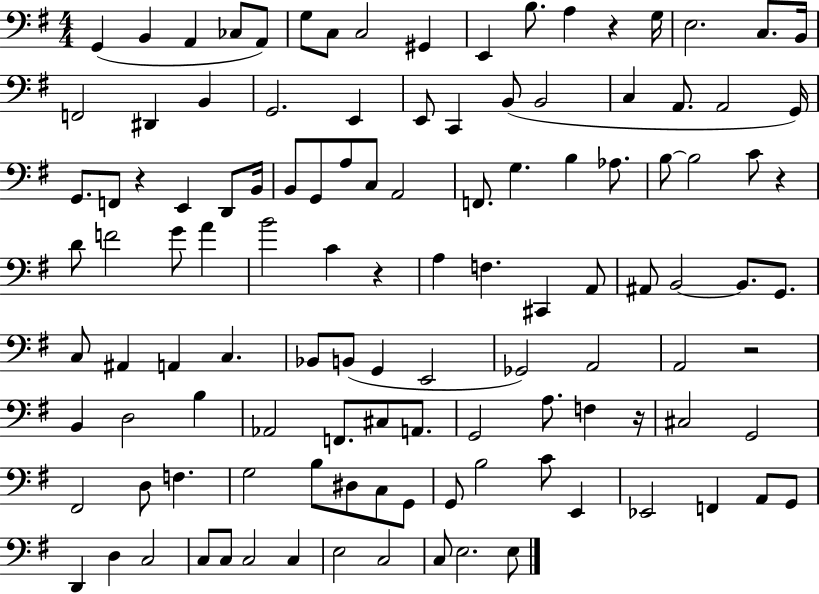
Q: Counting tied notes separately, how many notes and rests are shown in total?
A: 117